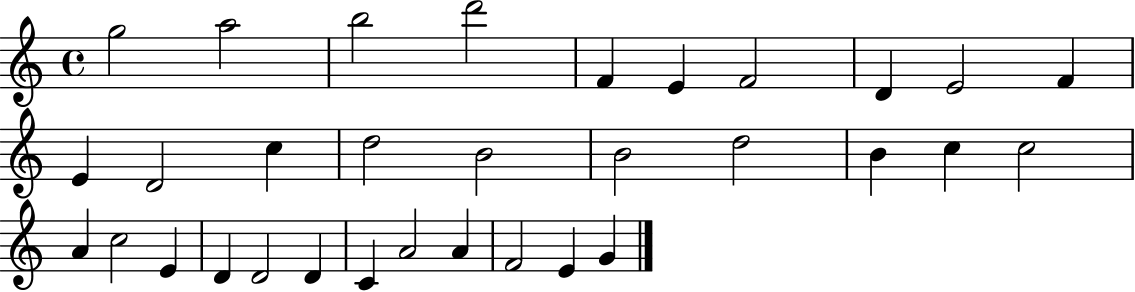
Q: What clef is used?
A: treble